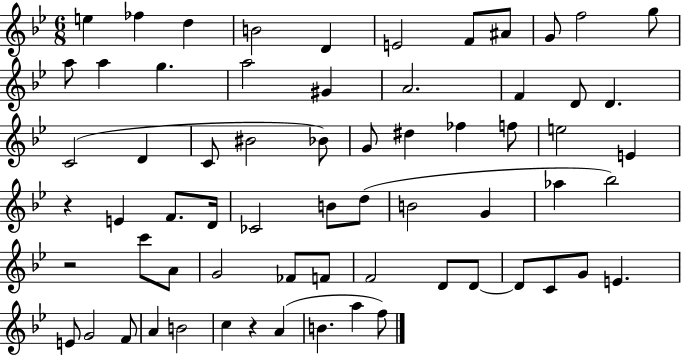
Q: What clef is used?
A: treble